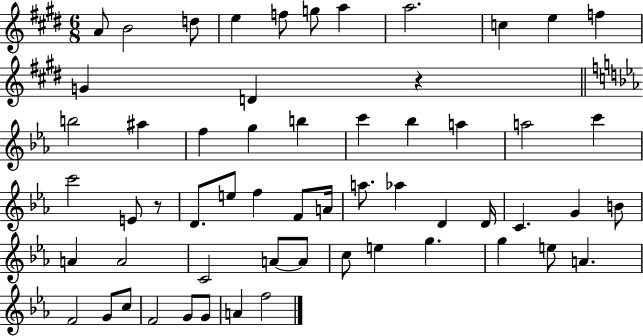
{
  \clef treble
  \numericTimeSignature
  \time 6/8
  \key e \major
  a'8 b'2 d''8 | e''4 f''8 g''8 a''4 | a''2. | c''4 e''4 f''4 | \break g'4 d'4 r4 | \bar "||" \break \key ees \major b''2 ais''4 | f''4 g''4 b''4 | c'''4 bes''4 a''4 | a''2 c'''4 | \break c'''2 e'8 r8 | d'8. e''8 f''4 f'8 a'16 | a''8. aes''4 d'4 d'16 | c'4. g'4 b'8 | \break a'4 a'2 | c'2 a'8~ a'8 | c''8 e''4 g''4. | g''4 e''8 a'4. | \break f'2 g'8 c''8 | f'2 g'8 g'8 | a'4 f''2 | \bar "|."
}